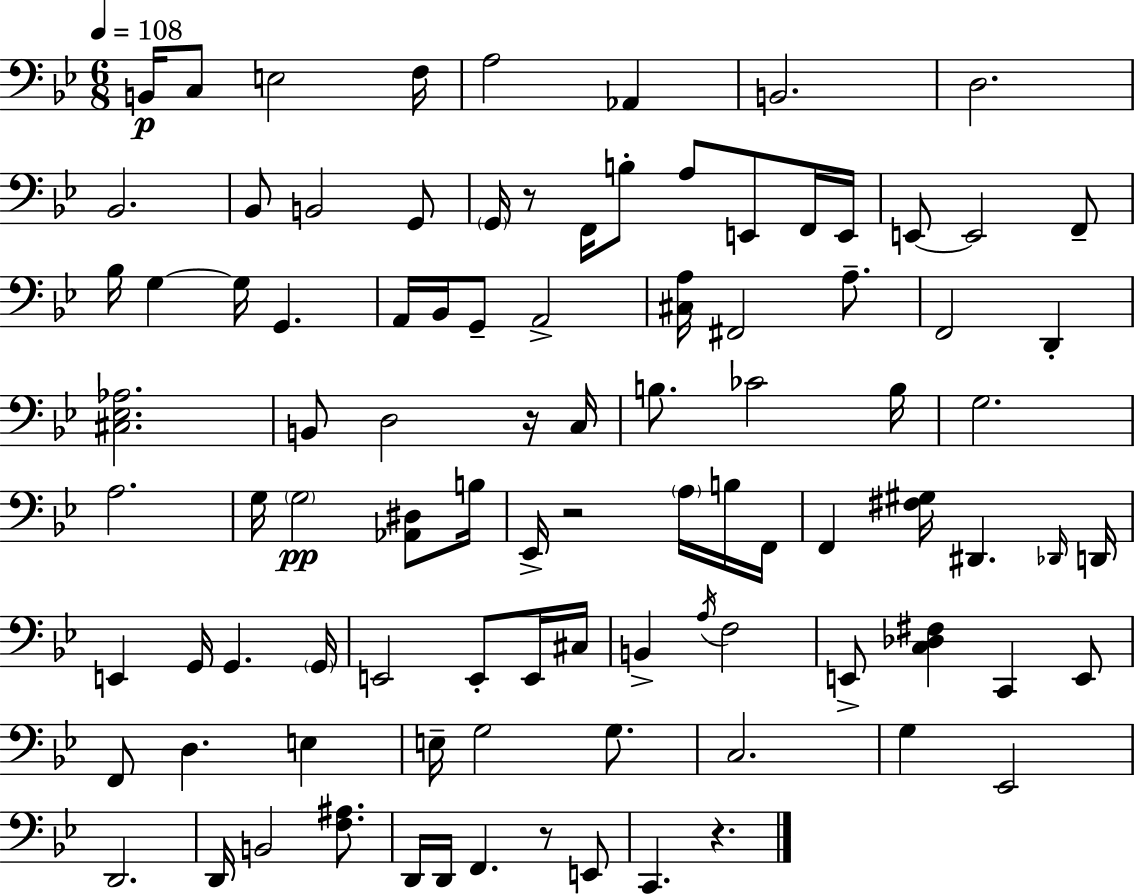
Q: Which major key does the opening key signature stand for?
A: Bb major